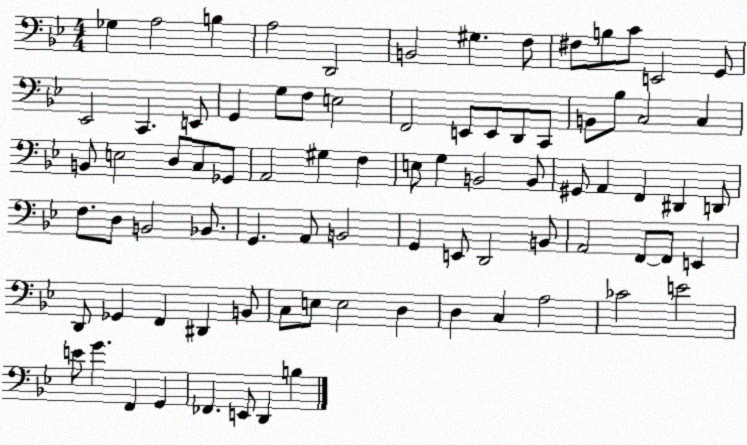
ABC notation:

X:1
T:
M:4/4
L:1/8
K:Bb clef=bass
_G,2 A,4 =B,2 | A,4 D,,4 | =B,,4 ^G,3 F, | ^F, =B, C =E,,4 G,, |
E,,4 C,,3 =E,, | G,,2 G, F, =E,4 | F,,4 =E,, =E,, D,, C,, | =B,, _B, C,4 C,2 |
=B,, =E,4 D, C, _G,, | A,,4 ^G,2 F,2 | =E, G,2 =B,,4 =B,, | ^G,, A,,2 F,,2 ^D,,2 =D,, |
F,3/2 D, =B,,4 _B,,3/2 | G,,3 A,, =B,,4 | G,,2 =E,, D,,4 =B,, | A,,4 F,,- F,, =E,,2 |
D,, _G,,2 F,,2 ^D,,2 =B,, | C, =E, =E,4 D,2 | D,2 C,2 A,4 | _C4 =E4 |
=E G3 F,,2 G,,2 | _F,,3 =E,, D,,2 =B,2 |]